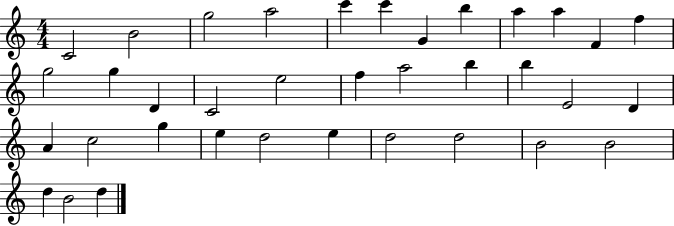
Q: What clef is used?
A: treble